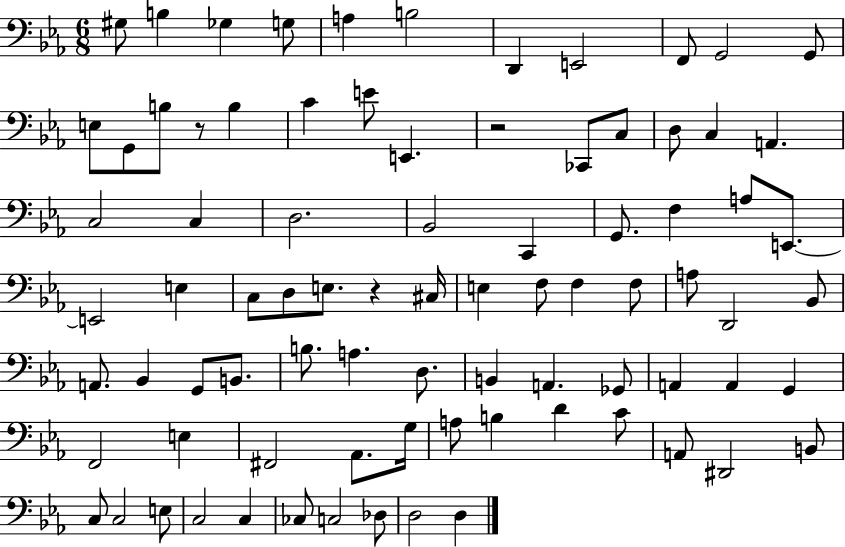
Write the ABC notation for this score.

X:1
T:
M:6/8
L:1/8
K:Eb clef=bass
^G, =B,2 _G,2 =G, | =A,2 =B,4 | D,,2 =E,,4 | F,, G,,4 G,, |
=E, G,, =B, z =B,2 | C2 =E =E,,3 | z4 _C,, =C, | D, C,2 =A,,3 |
C,4 C,2 | D,6 | B,,4 C,,2 | G,,3/2 F,2 =A, =E,,3/2- |
=E,,4 =E,2 | C, D, =E,3/2 z2 ^C,/2 | =E,2 F, F,2 F, | =A, D,,4 B,, |
=A,,3/2 B,,2 G,, =B,,3/2 | =B,3/2 =A,3 D,3/2 | =B,,2 =A,,3 _G,, | =A,,2 =A,,2 G,,2 |
F,,4 =E,2 | ^F,,4 A,,3/2 G,/2 | =A, =B,2 D2 C | =A,, ^D,,4 =B,, |
C, C,4 =E, | C,4 C,2 | _C, =C,4 _D, | D,4 D,2 |]